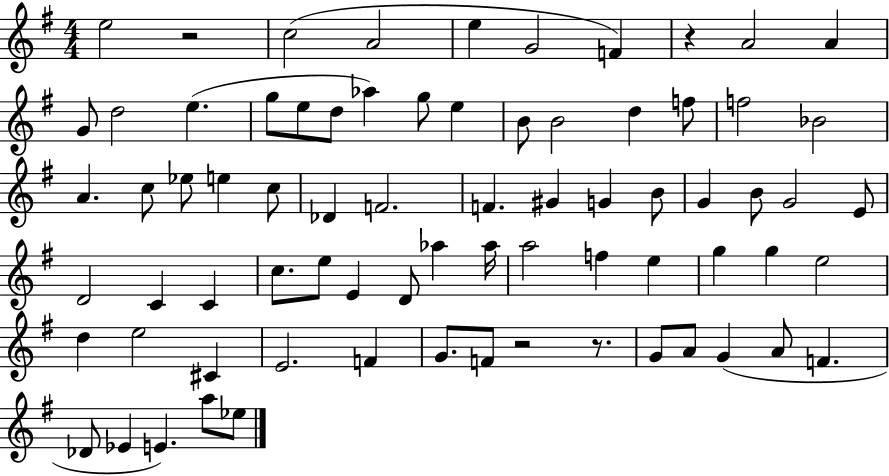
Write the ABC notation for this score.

X:1
T:
M:4/4
L:1/8
K:G
e4 z4 | (c4 A4 | e2 G4 =F2) | z2 A4 A2 |
G d4 (e3 | g e d _a2) g e2 | B B4 d2 =f | =f4 _B4 |
A3 c _e =e2 c | _D2 =F6 | =F3 ^G2 =G2 B | G2 B G4 E |
D4 C2 C2 | c3/2 e E2 D _a2 _a/2 | a4 =f2 e2 | g2 g2 e4 |
d2 e4 ^C2 | E6 =F2 | G3/2 =F z4 z3/2 | G A (G2 A =F3 |
_D _E2 =E3) a _e |]